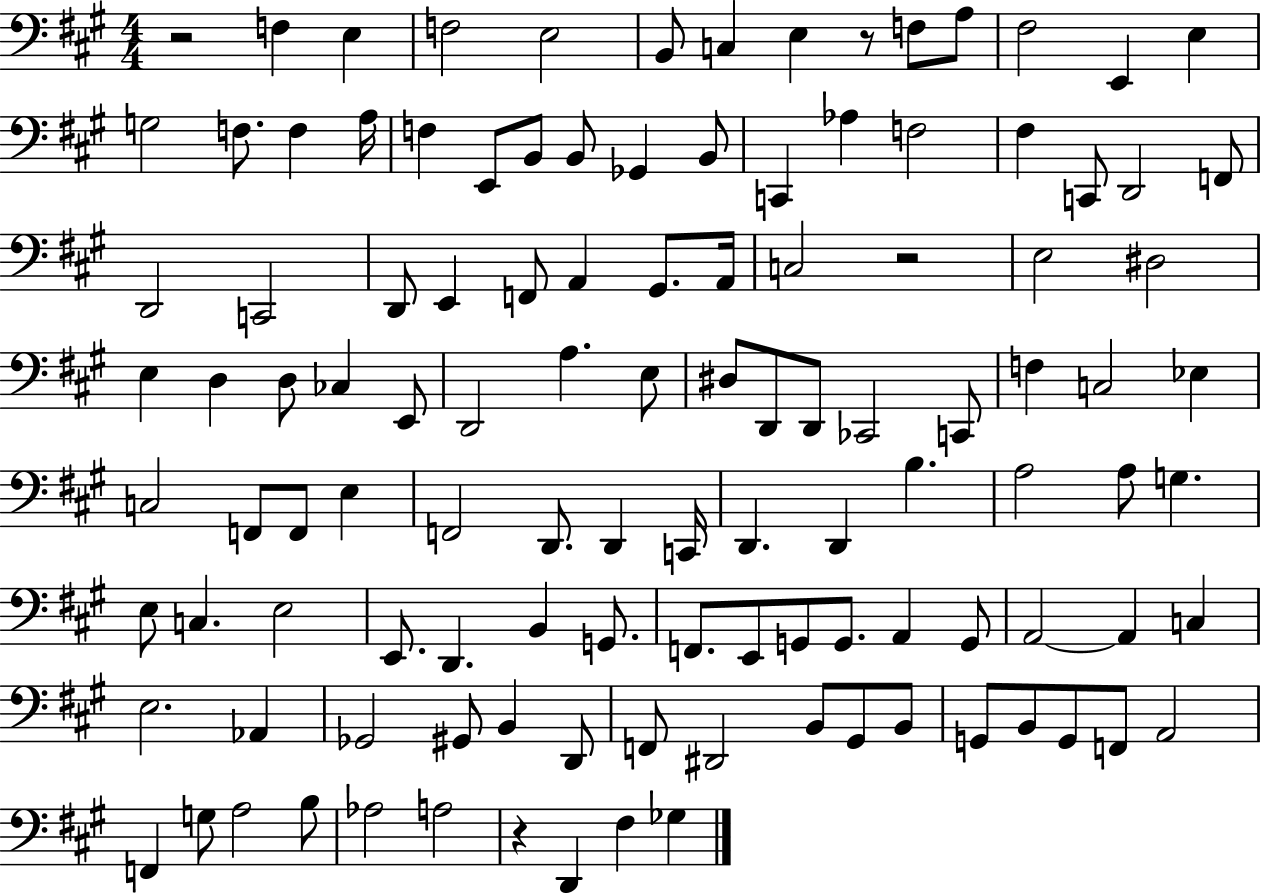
X:1
T:
M:4/4
L:1/8
K:A clef=bass
z4 =F,2 E,2 | =F,4 E,4 | B,, =C,2 E,2 z =F, A, | F,4 E,,2 E,2 |
=G,4 =F,3/2 =F,2 A,/2 | =F,2 E,, B,, B,, _G,,2 B,, | =C,,2 _A,2 =F,4 | F,2 =C,, D,,4 =F,, |
D,,4 =C,,4 | D,, E,,2 =F,, A,,2 G,,3/2 A,,/2 | =C,4 z4 | E,4 ^D,4 |
E,2 D,2 D, _C,2 E,, | D,,4 A,3 E, | ^D, =D,, =D,, _C,,4 =C,, | =F,2 =C,4 _E,2 |
=C,4 =F,, =F,, E,2 | =F,,4 D,,3/2 D,,2 =C,,/2 | D,,3 D,,2 B,3 | A,4 A, =G,3 |
E, =C,3 E,4 | E,,3/2 D,,3 B,,2 =G,,3/2 | =F,,3/2 E,, =G,, =G,,3/2 A,,2 =G,, | A,,4- A,,2 =C,2 |
E,6 _A,,2 | _G,,4 ^G,, B,,2 D,, | =F,, ^D,,4 B,, G,, B,, | =G,, B,, =G,, =F,, A,,4 |
=F,,2 =G, A,4 B, | _A,4 =A,4 | z2 D,,2 F,2 _G,2 |]